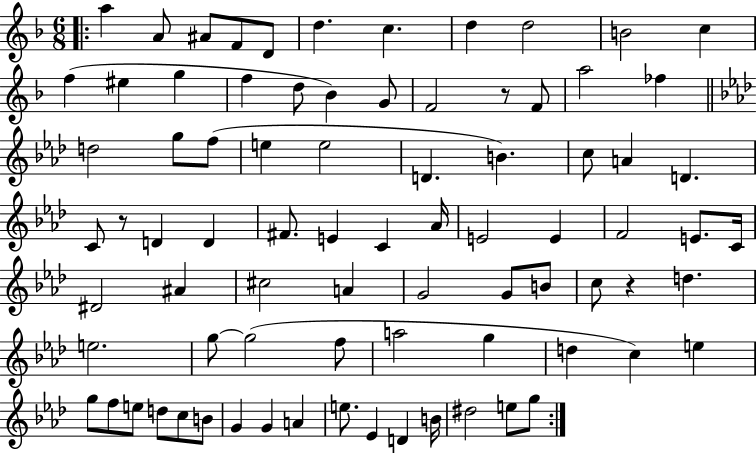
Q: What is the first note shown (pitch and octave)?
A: A5